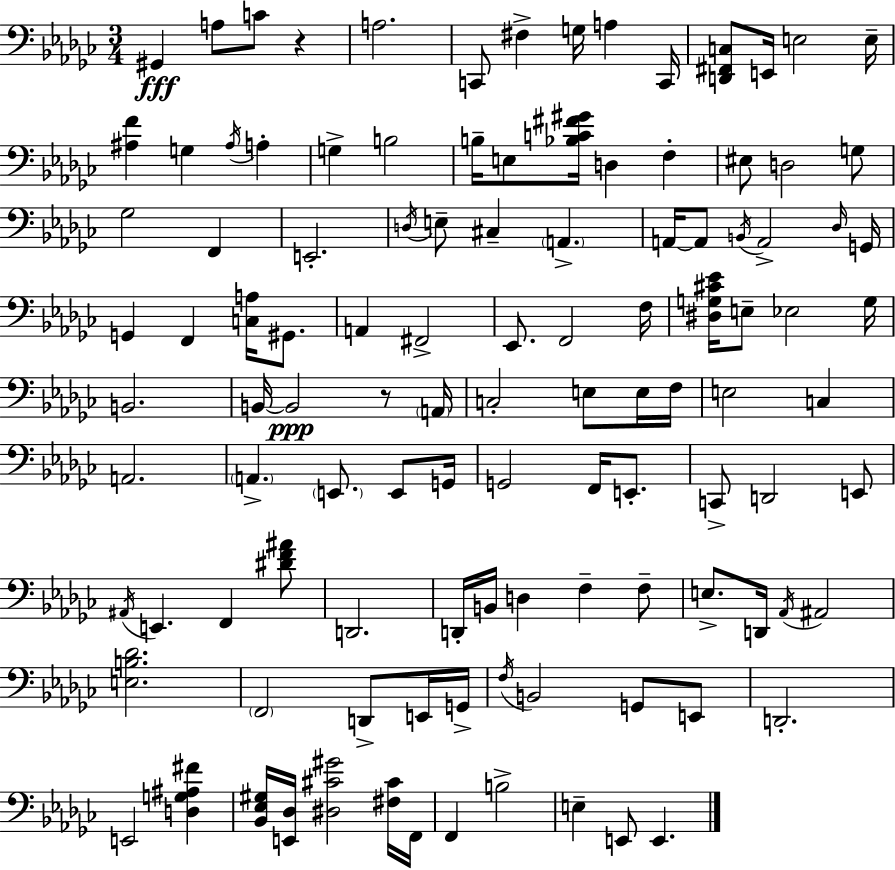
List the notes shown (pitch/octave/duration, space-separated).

G#2/q A3/e C4/e R/q A3/h. C2/e F#3/q G3/s A3/q C2/s [D2,F#2,C3]/e E2/s E3/h E3/s [A#3,F4]/q G3/q {A#3/s} A3/q G3/q B3/h B3/s E3/e [Bb3,C4,F#4,G#4]/s D3/q F3/q E#3/e D3/h G3/e Gb3/h F2/q E2/h. {D3/s} E3/e C#3/q A2/q. A2/s A2/e {B2/s} A2/h {Db3/s} G2/s G2/q F2/q [C3,A3]/s G#2/e. A2/q F#2/h Eb2/e. F2/h F3/s [D#3,G3,C#4,Eb4]/s E3/e Eb3/h G3/s B2/h. B2/s B2/h R/e A2/s C3/h E3/e E3/s F3/s E3/h C3/q A2/h. A2/q. E2/e. E2/e G2/s G2/h F2/s E2/e. C2/e D2/h E2/e {A#2/s} E2/q. F2/q [D#4,F4,A#4]/e D2/h. D2/s B2/s D3/q F3/q F3/e E3/e. D2/s {Ab2/s} A#2/h [E3,B3,Db4]/h. F2/h D2/e E2/s G2/s {F3/s} B2/h G2/e E2/e D2/h. E2/h [D3,G3,A#3,F#4]/q [Bb2,Eb3,G#3]/s [E2,Db3]/s [D#3,C#4,G#4]/h [F#3,C#4]/s F2/s F2/q B3/h E3/q E2/e E2/q.